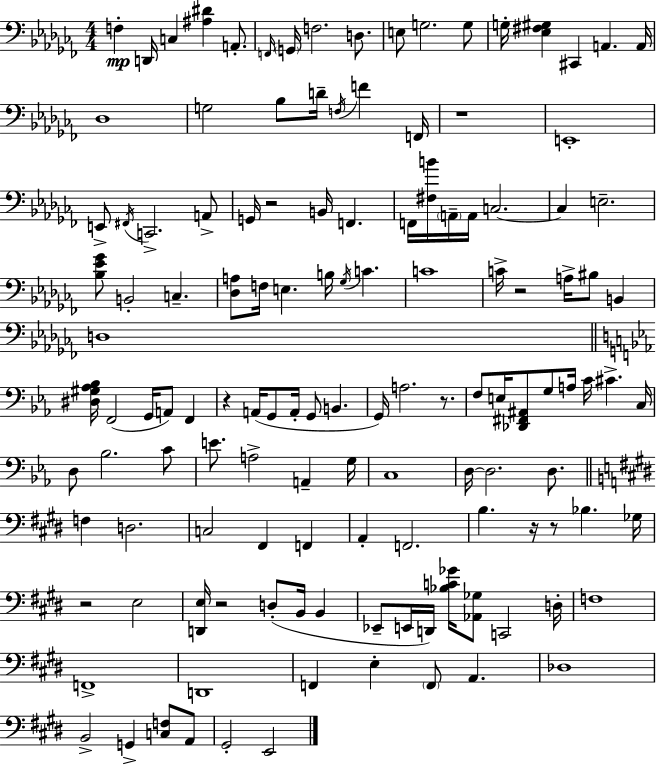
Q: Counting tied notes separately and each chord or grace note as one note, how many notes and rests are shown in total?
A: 130